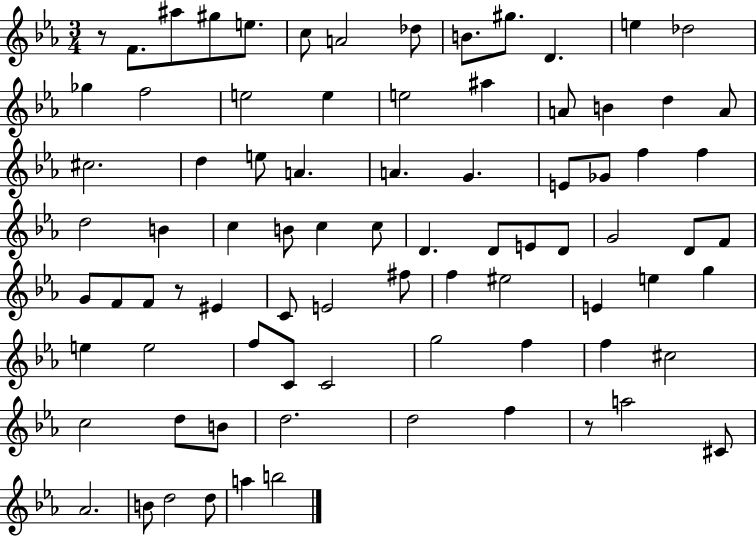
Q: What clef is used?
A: treble